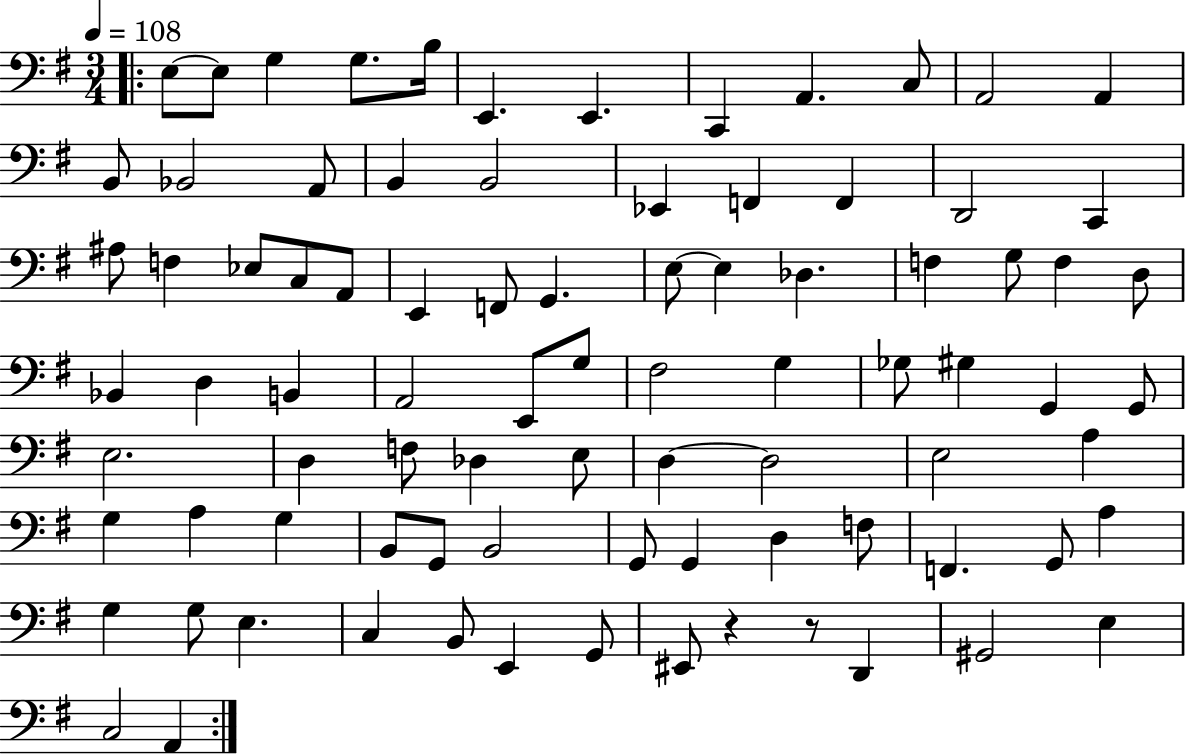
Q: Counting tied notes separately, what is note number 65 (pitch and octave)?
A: G2